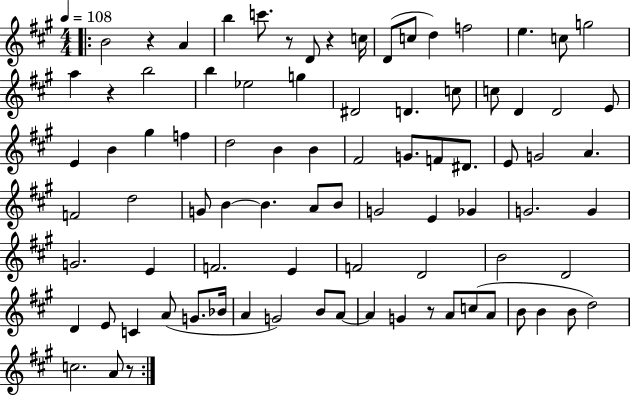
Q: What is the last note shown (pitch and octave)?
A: A4